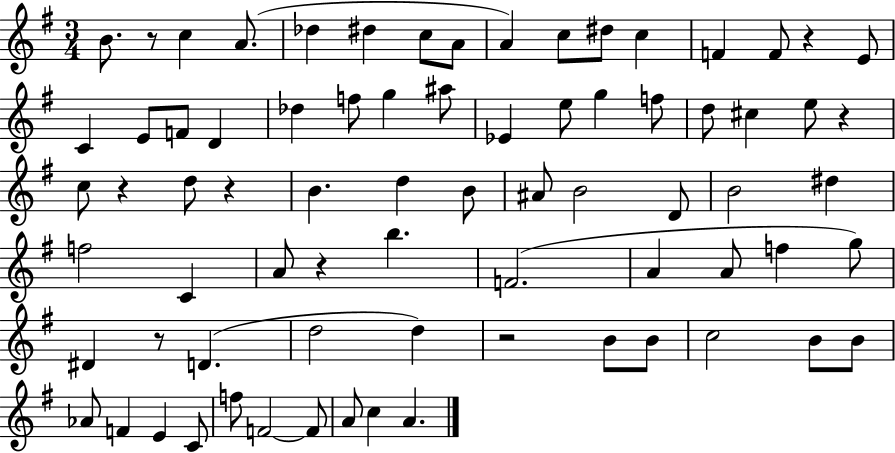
X:1
T:
M:3/4
L:1/8
K:G
B3/2 z c2 (A3/2 | _d2 ^d2 c A | A2) c ^d c2 | =F2 =F z2 E |
C2 E =F D2 | _d2 =f g2 ^a | _E2 =e g2 =f | d ^c2 e z2 |
c z2 d z2 | B3 d2 B | ^A B4 D | B4 ^d2 |
=f4 C2 | A z2 b3 | (=F6 | A2 A =f2 g) |
^D2 z (=D3 | d4 d2) | z4 B B | c4 B B |
_A =F2 E2 C | =f =F4- =F | A c2 A3 |]